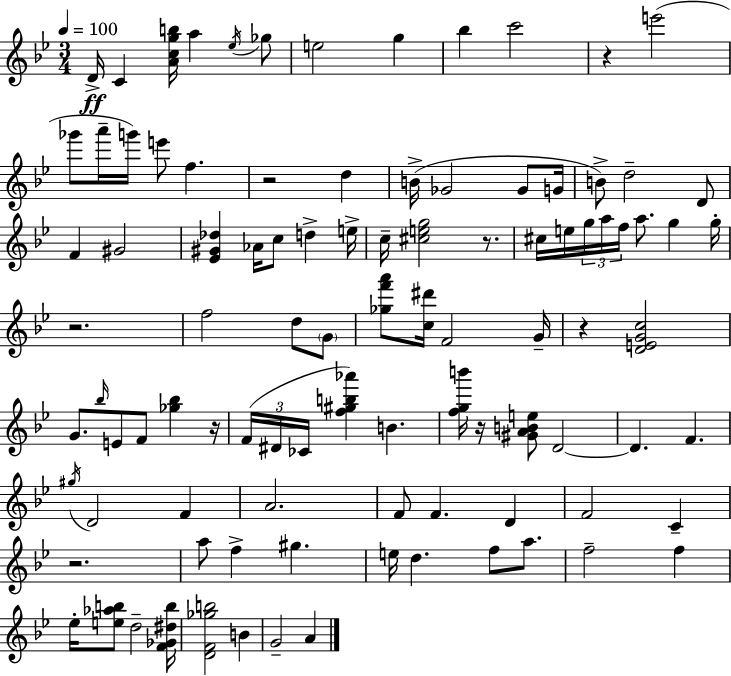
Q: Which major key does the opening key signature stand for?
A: Bb major